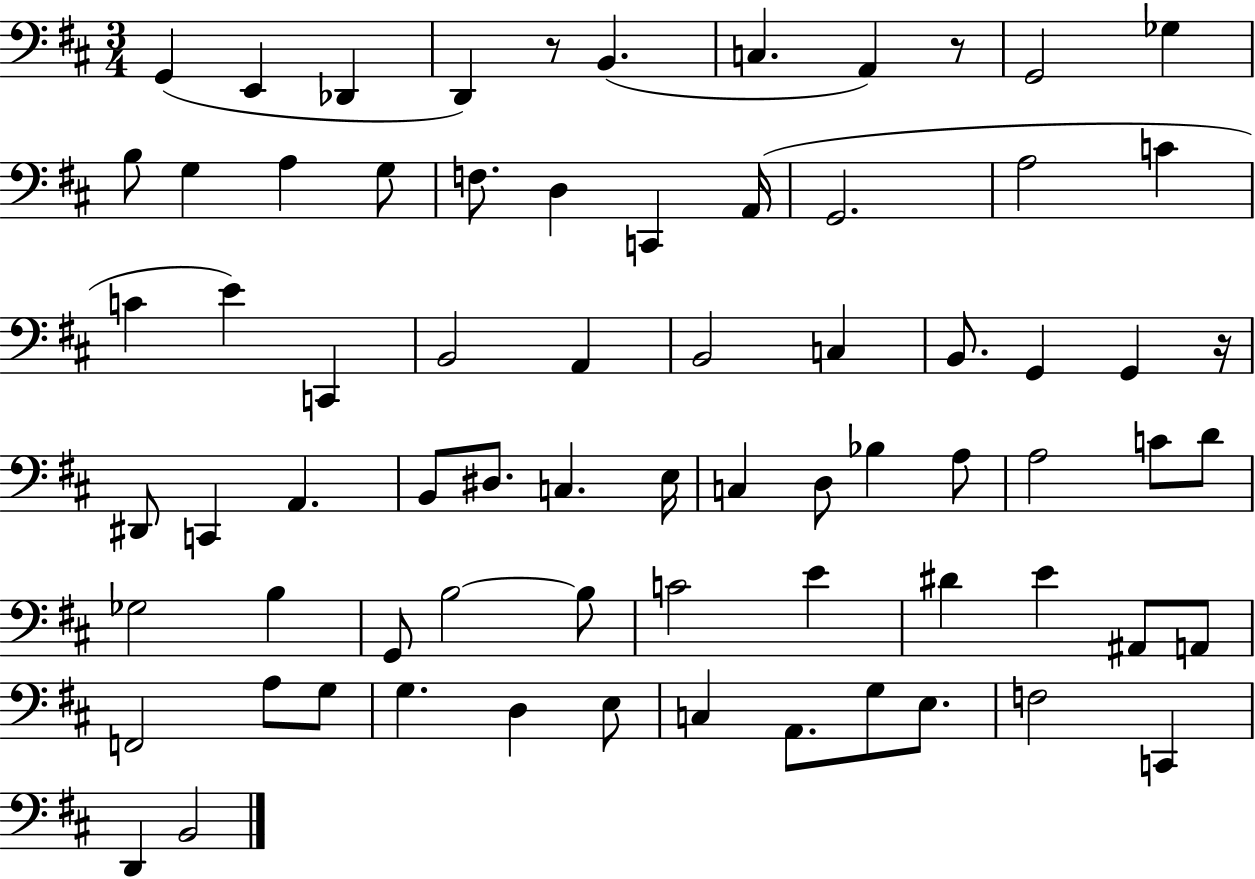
{
  \clef bass
  \numericTimeSignature
  \time 3/4
  \key d \major
  g,4( e,4 des,4 | d,4) r8 b,4.( | c4. a,4) r8 | g,2 ges4 | \break b8 g4 a4 g8 | f8. d4 c,4 a,16( | g,2. | a2 c'4 | \break c'4 e'4) c,4 | b,2 a,4 | b,2 c4 | b,8. g,4 g,4 r16 | \break dis,8 c,4 a,4. | b,8 dis8. c4. e16 | c4 d8 bes4 a8 | a2 c'8 d'8 | \break ges2 b4 | g,8 b2~ b8 | c'2 e'4 | dis'4 e'4 ais,8 a,8 | \break f,2 a8 g8 | g4. d4 e8 | c4 a,8. g8 e8. | f2 c,4 | \break d,4 b,2 | \bar "|."
}